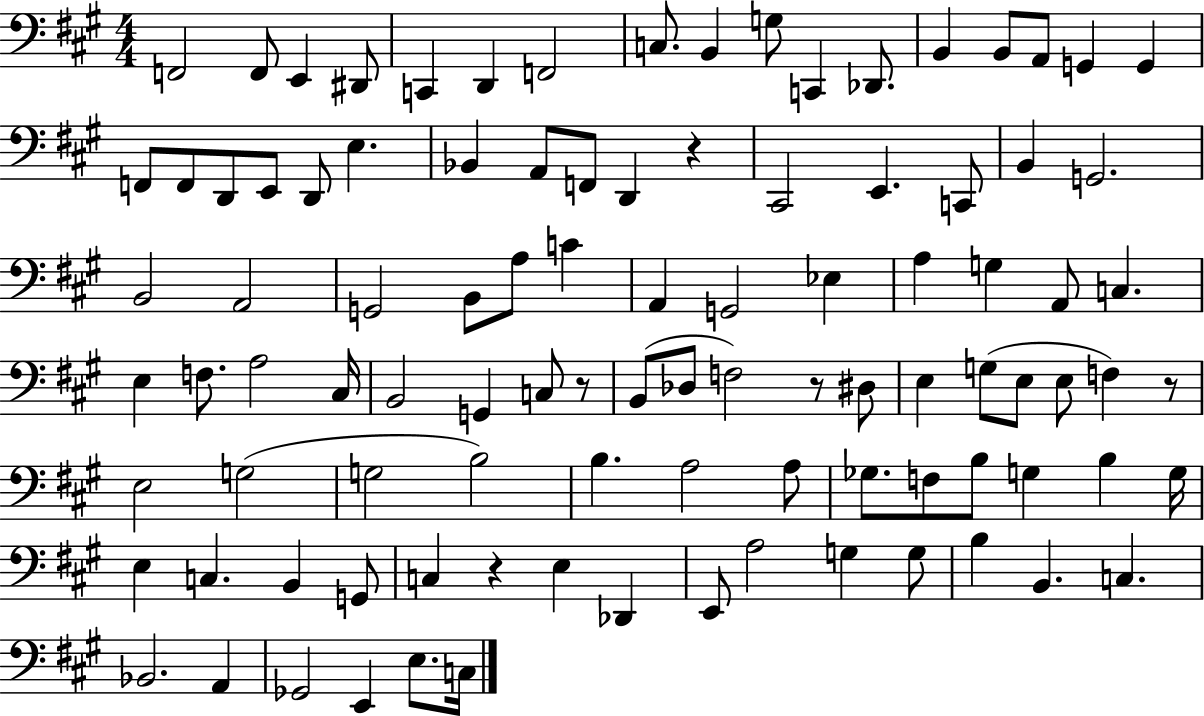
F2/h F2/e E2/q D#2/e C2/q D2/q F2/h C3/e. B2/q G3/e C2/q Db2/e. B2/q B2/e A2/e G2/q G2/q F2/e F2/e D2/e E2/e D2/e E3/q. Bb2/q A2/e F2/e D2/q R/q C#2/h E2/q. C2/e B2/q G2/h. B2/h A2/h G2/h B2/e A3/e C4/q A2/q G2/h Eb3/q A3/q G3/q A2/e C3/q. E3/q F3/e. A3/h C#3/s B2/h G2/q C3/e R/e B2/e Db3/e F3/h R/e D#3/e E3/q G3/e E3/e E3/e F3/q R/e E3/h G3/h G3/h B3/h B3/q. A3/h A3/e Gb3/e. F3/e B3/e G3/q B3/q G3/s E3/q C3/q. B2/q G2/e C3/q R/q E3/q Db2/q E2/e A3/h G3/q G3/e B3/q B2/q. C3/q. Bb2/h. A2/q Gb2/h E2/q E3/e. C3/s